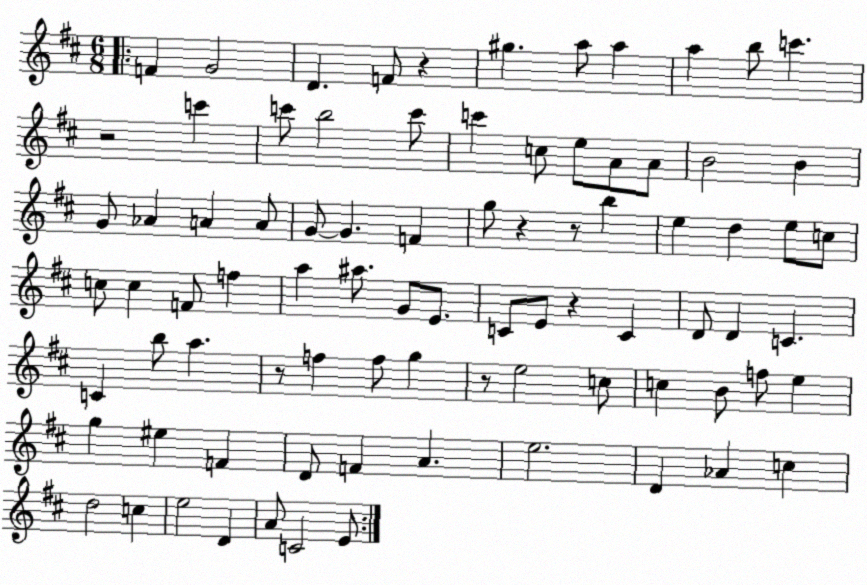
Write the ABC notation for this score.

X:1
T:
M:6/8
L:1/8
K:D
|: =F2 G4 | D3 =F z2 | ^g3 a a2 | a2 b =c'3 |
z4 =c'2 | =c' b4 =c' | =c'2 =c e A A | B4 B2 |
G _A2 =A2 =A | G- G3 =F2 | g z2 z b2 | e2 d2 e =c |
=c =c2 =F =f2 | a2 ^a3/2 G E3/2 | =C E z2 =C2 | D D2 =C3 |
=C2 b a3 | z =f2 =f g2 | z e4 =c | =c2 B =f e2 |
g2 ^e2 =F2 | D =F2 A3 | e6 | D2 _A2 =c2 |
d4 =c2 | e4 D2 | A =C4 E :|